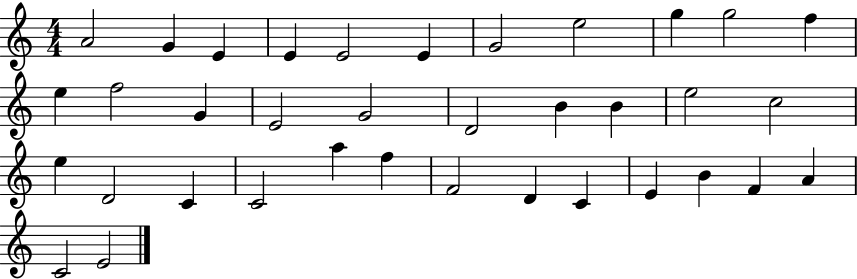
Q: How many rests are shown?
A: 0